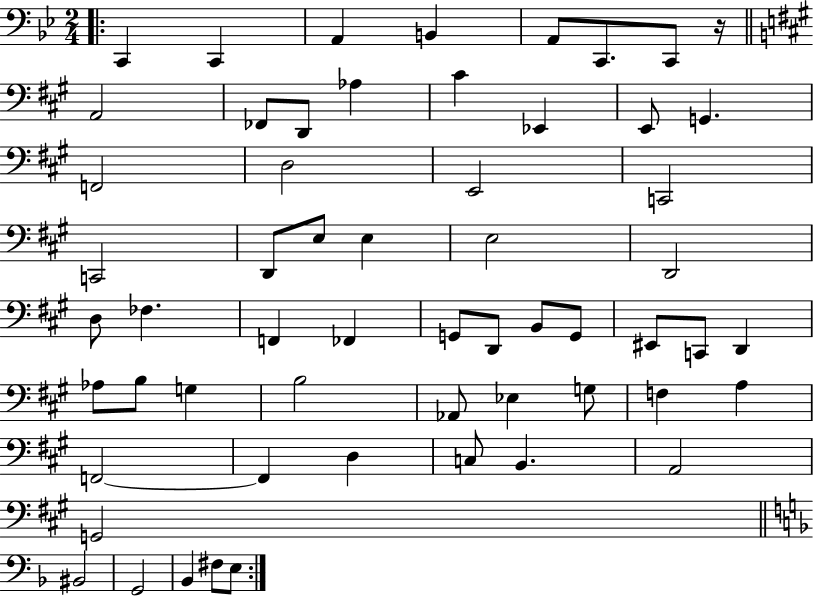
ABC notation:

X:1
T:
M:2/4
L:1/8
K:Bb clef=bass
|: C,,2 C,,2 | A,,2 =B,,2 | A,, C,,3/2 C,, z/2 ||
K:A clef=bass
A,,4 | _F,, D,, _A,2 | C2 _E,,2 | E,, =G,,3 |
=F,,4 | D,4 | E,,4 | =C,,4 |
=C,,4 | D,, E, E,2 | E,4 | D,,4 |
D, _F,3 | =F,,2 _F,,2 | =G,, D,, B,, =G,, | ^E,, =C,, D,,2 |
_A, B, =G,2 | B,4 | _A,, _E,2 =G, | =F,2 A,2 |
=F,,4- | =F,,2 D,2 | =C, B,,3 | A,,4 |
=G,,4 ||
K:F clef=bass
^B,,4 | G,,4 | B,,2 ^F, E, :|